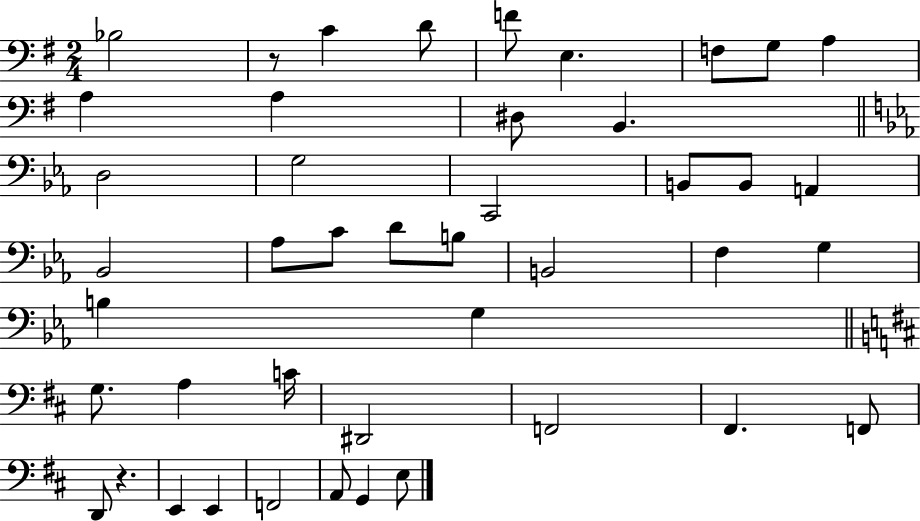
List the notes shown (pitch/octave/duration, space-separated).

Bb3/h R/e C4/q D4/e F4/e E3/q. F3/e G3/e A3/q A3/q A3/q D#3/e B2/q. D3/h G3/h C2/h B2/e B2/e A2/q Bb2/h Ab3/e C4/e D4/e B3/e B2/h F3/q G3/q B3/q G3/q G3/e. A3/q C4/s D#2/h F2/h F#2/q. F2/e D2/e R/q. E2/q E2/q F2/h A2/e G2/q E3/e